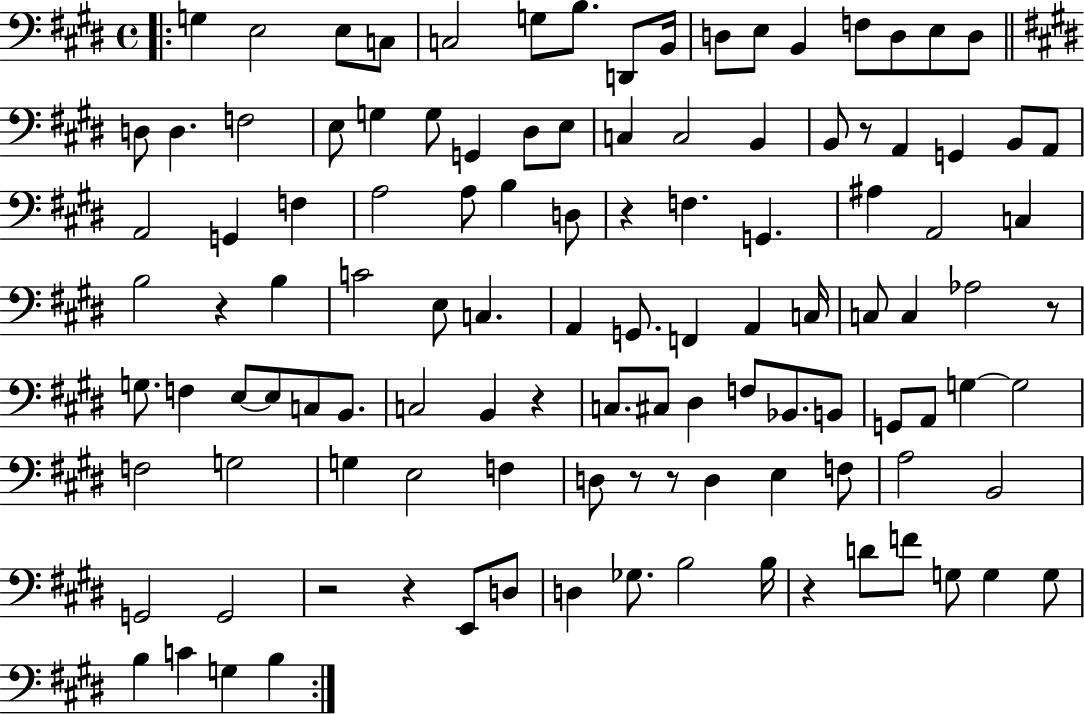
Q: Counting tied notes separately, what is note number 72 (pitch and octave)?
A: B2